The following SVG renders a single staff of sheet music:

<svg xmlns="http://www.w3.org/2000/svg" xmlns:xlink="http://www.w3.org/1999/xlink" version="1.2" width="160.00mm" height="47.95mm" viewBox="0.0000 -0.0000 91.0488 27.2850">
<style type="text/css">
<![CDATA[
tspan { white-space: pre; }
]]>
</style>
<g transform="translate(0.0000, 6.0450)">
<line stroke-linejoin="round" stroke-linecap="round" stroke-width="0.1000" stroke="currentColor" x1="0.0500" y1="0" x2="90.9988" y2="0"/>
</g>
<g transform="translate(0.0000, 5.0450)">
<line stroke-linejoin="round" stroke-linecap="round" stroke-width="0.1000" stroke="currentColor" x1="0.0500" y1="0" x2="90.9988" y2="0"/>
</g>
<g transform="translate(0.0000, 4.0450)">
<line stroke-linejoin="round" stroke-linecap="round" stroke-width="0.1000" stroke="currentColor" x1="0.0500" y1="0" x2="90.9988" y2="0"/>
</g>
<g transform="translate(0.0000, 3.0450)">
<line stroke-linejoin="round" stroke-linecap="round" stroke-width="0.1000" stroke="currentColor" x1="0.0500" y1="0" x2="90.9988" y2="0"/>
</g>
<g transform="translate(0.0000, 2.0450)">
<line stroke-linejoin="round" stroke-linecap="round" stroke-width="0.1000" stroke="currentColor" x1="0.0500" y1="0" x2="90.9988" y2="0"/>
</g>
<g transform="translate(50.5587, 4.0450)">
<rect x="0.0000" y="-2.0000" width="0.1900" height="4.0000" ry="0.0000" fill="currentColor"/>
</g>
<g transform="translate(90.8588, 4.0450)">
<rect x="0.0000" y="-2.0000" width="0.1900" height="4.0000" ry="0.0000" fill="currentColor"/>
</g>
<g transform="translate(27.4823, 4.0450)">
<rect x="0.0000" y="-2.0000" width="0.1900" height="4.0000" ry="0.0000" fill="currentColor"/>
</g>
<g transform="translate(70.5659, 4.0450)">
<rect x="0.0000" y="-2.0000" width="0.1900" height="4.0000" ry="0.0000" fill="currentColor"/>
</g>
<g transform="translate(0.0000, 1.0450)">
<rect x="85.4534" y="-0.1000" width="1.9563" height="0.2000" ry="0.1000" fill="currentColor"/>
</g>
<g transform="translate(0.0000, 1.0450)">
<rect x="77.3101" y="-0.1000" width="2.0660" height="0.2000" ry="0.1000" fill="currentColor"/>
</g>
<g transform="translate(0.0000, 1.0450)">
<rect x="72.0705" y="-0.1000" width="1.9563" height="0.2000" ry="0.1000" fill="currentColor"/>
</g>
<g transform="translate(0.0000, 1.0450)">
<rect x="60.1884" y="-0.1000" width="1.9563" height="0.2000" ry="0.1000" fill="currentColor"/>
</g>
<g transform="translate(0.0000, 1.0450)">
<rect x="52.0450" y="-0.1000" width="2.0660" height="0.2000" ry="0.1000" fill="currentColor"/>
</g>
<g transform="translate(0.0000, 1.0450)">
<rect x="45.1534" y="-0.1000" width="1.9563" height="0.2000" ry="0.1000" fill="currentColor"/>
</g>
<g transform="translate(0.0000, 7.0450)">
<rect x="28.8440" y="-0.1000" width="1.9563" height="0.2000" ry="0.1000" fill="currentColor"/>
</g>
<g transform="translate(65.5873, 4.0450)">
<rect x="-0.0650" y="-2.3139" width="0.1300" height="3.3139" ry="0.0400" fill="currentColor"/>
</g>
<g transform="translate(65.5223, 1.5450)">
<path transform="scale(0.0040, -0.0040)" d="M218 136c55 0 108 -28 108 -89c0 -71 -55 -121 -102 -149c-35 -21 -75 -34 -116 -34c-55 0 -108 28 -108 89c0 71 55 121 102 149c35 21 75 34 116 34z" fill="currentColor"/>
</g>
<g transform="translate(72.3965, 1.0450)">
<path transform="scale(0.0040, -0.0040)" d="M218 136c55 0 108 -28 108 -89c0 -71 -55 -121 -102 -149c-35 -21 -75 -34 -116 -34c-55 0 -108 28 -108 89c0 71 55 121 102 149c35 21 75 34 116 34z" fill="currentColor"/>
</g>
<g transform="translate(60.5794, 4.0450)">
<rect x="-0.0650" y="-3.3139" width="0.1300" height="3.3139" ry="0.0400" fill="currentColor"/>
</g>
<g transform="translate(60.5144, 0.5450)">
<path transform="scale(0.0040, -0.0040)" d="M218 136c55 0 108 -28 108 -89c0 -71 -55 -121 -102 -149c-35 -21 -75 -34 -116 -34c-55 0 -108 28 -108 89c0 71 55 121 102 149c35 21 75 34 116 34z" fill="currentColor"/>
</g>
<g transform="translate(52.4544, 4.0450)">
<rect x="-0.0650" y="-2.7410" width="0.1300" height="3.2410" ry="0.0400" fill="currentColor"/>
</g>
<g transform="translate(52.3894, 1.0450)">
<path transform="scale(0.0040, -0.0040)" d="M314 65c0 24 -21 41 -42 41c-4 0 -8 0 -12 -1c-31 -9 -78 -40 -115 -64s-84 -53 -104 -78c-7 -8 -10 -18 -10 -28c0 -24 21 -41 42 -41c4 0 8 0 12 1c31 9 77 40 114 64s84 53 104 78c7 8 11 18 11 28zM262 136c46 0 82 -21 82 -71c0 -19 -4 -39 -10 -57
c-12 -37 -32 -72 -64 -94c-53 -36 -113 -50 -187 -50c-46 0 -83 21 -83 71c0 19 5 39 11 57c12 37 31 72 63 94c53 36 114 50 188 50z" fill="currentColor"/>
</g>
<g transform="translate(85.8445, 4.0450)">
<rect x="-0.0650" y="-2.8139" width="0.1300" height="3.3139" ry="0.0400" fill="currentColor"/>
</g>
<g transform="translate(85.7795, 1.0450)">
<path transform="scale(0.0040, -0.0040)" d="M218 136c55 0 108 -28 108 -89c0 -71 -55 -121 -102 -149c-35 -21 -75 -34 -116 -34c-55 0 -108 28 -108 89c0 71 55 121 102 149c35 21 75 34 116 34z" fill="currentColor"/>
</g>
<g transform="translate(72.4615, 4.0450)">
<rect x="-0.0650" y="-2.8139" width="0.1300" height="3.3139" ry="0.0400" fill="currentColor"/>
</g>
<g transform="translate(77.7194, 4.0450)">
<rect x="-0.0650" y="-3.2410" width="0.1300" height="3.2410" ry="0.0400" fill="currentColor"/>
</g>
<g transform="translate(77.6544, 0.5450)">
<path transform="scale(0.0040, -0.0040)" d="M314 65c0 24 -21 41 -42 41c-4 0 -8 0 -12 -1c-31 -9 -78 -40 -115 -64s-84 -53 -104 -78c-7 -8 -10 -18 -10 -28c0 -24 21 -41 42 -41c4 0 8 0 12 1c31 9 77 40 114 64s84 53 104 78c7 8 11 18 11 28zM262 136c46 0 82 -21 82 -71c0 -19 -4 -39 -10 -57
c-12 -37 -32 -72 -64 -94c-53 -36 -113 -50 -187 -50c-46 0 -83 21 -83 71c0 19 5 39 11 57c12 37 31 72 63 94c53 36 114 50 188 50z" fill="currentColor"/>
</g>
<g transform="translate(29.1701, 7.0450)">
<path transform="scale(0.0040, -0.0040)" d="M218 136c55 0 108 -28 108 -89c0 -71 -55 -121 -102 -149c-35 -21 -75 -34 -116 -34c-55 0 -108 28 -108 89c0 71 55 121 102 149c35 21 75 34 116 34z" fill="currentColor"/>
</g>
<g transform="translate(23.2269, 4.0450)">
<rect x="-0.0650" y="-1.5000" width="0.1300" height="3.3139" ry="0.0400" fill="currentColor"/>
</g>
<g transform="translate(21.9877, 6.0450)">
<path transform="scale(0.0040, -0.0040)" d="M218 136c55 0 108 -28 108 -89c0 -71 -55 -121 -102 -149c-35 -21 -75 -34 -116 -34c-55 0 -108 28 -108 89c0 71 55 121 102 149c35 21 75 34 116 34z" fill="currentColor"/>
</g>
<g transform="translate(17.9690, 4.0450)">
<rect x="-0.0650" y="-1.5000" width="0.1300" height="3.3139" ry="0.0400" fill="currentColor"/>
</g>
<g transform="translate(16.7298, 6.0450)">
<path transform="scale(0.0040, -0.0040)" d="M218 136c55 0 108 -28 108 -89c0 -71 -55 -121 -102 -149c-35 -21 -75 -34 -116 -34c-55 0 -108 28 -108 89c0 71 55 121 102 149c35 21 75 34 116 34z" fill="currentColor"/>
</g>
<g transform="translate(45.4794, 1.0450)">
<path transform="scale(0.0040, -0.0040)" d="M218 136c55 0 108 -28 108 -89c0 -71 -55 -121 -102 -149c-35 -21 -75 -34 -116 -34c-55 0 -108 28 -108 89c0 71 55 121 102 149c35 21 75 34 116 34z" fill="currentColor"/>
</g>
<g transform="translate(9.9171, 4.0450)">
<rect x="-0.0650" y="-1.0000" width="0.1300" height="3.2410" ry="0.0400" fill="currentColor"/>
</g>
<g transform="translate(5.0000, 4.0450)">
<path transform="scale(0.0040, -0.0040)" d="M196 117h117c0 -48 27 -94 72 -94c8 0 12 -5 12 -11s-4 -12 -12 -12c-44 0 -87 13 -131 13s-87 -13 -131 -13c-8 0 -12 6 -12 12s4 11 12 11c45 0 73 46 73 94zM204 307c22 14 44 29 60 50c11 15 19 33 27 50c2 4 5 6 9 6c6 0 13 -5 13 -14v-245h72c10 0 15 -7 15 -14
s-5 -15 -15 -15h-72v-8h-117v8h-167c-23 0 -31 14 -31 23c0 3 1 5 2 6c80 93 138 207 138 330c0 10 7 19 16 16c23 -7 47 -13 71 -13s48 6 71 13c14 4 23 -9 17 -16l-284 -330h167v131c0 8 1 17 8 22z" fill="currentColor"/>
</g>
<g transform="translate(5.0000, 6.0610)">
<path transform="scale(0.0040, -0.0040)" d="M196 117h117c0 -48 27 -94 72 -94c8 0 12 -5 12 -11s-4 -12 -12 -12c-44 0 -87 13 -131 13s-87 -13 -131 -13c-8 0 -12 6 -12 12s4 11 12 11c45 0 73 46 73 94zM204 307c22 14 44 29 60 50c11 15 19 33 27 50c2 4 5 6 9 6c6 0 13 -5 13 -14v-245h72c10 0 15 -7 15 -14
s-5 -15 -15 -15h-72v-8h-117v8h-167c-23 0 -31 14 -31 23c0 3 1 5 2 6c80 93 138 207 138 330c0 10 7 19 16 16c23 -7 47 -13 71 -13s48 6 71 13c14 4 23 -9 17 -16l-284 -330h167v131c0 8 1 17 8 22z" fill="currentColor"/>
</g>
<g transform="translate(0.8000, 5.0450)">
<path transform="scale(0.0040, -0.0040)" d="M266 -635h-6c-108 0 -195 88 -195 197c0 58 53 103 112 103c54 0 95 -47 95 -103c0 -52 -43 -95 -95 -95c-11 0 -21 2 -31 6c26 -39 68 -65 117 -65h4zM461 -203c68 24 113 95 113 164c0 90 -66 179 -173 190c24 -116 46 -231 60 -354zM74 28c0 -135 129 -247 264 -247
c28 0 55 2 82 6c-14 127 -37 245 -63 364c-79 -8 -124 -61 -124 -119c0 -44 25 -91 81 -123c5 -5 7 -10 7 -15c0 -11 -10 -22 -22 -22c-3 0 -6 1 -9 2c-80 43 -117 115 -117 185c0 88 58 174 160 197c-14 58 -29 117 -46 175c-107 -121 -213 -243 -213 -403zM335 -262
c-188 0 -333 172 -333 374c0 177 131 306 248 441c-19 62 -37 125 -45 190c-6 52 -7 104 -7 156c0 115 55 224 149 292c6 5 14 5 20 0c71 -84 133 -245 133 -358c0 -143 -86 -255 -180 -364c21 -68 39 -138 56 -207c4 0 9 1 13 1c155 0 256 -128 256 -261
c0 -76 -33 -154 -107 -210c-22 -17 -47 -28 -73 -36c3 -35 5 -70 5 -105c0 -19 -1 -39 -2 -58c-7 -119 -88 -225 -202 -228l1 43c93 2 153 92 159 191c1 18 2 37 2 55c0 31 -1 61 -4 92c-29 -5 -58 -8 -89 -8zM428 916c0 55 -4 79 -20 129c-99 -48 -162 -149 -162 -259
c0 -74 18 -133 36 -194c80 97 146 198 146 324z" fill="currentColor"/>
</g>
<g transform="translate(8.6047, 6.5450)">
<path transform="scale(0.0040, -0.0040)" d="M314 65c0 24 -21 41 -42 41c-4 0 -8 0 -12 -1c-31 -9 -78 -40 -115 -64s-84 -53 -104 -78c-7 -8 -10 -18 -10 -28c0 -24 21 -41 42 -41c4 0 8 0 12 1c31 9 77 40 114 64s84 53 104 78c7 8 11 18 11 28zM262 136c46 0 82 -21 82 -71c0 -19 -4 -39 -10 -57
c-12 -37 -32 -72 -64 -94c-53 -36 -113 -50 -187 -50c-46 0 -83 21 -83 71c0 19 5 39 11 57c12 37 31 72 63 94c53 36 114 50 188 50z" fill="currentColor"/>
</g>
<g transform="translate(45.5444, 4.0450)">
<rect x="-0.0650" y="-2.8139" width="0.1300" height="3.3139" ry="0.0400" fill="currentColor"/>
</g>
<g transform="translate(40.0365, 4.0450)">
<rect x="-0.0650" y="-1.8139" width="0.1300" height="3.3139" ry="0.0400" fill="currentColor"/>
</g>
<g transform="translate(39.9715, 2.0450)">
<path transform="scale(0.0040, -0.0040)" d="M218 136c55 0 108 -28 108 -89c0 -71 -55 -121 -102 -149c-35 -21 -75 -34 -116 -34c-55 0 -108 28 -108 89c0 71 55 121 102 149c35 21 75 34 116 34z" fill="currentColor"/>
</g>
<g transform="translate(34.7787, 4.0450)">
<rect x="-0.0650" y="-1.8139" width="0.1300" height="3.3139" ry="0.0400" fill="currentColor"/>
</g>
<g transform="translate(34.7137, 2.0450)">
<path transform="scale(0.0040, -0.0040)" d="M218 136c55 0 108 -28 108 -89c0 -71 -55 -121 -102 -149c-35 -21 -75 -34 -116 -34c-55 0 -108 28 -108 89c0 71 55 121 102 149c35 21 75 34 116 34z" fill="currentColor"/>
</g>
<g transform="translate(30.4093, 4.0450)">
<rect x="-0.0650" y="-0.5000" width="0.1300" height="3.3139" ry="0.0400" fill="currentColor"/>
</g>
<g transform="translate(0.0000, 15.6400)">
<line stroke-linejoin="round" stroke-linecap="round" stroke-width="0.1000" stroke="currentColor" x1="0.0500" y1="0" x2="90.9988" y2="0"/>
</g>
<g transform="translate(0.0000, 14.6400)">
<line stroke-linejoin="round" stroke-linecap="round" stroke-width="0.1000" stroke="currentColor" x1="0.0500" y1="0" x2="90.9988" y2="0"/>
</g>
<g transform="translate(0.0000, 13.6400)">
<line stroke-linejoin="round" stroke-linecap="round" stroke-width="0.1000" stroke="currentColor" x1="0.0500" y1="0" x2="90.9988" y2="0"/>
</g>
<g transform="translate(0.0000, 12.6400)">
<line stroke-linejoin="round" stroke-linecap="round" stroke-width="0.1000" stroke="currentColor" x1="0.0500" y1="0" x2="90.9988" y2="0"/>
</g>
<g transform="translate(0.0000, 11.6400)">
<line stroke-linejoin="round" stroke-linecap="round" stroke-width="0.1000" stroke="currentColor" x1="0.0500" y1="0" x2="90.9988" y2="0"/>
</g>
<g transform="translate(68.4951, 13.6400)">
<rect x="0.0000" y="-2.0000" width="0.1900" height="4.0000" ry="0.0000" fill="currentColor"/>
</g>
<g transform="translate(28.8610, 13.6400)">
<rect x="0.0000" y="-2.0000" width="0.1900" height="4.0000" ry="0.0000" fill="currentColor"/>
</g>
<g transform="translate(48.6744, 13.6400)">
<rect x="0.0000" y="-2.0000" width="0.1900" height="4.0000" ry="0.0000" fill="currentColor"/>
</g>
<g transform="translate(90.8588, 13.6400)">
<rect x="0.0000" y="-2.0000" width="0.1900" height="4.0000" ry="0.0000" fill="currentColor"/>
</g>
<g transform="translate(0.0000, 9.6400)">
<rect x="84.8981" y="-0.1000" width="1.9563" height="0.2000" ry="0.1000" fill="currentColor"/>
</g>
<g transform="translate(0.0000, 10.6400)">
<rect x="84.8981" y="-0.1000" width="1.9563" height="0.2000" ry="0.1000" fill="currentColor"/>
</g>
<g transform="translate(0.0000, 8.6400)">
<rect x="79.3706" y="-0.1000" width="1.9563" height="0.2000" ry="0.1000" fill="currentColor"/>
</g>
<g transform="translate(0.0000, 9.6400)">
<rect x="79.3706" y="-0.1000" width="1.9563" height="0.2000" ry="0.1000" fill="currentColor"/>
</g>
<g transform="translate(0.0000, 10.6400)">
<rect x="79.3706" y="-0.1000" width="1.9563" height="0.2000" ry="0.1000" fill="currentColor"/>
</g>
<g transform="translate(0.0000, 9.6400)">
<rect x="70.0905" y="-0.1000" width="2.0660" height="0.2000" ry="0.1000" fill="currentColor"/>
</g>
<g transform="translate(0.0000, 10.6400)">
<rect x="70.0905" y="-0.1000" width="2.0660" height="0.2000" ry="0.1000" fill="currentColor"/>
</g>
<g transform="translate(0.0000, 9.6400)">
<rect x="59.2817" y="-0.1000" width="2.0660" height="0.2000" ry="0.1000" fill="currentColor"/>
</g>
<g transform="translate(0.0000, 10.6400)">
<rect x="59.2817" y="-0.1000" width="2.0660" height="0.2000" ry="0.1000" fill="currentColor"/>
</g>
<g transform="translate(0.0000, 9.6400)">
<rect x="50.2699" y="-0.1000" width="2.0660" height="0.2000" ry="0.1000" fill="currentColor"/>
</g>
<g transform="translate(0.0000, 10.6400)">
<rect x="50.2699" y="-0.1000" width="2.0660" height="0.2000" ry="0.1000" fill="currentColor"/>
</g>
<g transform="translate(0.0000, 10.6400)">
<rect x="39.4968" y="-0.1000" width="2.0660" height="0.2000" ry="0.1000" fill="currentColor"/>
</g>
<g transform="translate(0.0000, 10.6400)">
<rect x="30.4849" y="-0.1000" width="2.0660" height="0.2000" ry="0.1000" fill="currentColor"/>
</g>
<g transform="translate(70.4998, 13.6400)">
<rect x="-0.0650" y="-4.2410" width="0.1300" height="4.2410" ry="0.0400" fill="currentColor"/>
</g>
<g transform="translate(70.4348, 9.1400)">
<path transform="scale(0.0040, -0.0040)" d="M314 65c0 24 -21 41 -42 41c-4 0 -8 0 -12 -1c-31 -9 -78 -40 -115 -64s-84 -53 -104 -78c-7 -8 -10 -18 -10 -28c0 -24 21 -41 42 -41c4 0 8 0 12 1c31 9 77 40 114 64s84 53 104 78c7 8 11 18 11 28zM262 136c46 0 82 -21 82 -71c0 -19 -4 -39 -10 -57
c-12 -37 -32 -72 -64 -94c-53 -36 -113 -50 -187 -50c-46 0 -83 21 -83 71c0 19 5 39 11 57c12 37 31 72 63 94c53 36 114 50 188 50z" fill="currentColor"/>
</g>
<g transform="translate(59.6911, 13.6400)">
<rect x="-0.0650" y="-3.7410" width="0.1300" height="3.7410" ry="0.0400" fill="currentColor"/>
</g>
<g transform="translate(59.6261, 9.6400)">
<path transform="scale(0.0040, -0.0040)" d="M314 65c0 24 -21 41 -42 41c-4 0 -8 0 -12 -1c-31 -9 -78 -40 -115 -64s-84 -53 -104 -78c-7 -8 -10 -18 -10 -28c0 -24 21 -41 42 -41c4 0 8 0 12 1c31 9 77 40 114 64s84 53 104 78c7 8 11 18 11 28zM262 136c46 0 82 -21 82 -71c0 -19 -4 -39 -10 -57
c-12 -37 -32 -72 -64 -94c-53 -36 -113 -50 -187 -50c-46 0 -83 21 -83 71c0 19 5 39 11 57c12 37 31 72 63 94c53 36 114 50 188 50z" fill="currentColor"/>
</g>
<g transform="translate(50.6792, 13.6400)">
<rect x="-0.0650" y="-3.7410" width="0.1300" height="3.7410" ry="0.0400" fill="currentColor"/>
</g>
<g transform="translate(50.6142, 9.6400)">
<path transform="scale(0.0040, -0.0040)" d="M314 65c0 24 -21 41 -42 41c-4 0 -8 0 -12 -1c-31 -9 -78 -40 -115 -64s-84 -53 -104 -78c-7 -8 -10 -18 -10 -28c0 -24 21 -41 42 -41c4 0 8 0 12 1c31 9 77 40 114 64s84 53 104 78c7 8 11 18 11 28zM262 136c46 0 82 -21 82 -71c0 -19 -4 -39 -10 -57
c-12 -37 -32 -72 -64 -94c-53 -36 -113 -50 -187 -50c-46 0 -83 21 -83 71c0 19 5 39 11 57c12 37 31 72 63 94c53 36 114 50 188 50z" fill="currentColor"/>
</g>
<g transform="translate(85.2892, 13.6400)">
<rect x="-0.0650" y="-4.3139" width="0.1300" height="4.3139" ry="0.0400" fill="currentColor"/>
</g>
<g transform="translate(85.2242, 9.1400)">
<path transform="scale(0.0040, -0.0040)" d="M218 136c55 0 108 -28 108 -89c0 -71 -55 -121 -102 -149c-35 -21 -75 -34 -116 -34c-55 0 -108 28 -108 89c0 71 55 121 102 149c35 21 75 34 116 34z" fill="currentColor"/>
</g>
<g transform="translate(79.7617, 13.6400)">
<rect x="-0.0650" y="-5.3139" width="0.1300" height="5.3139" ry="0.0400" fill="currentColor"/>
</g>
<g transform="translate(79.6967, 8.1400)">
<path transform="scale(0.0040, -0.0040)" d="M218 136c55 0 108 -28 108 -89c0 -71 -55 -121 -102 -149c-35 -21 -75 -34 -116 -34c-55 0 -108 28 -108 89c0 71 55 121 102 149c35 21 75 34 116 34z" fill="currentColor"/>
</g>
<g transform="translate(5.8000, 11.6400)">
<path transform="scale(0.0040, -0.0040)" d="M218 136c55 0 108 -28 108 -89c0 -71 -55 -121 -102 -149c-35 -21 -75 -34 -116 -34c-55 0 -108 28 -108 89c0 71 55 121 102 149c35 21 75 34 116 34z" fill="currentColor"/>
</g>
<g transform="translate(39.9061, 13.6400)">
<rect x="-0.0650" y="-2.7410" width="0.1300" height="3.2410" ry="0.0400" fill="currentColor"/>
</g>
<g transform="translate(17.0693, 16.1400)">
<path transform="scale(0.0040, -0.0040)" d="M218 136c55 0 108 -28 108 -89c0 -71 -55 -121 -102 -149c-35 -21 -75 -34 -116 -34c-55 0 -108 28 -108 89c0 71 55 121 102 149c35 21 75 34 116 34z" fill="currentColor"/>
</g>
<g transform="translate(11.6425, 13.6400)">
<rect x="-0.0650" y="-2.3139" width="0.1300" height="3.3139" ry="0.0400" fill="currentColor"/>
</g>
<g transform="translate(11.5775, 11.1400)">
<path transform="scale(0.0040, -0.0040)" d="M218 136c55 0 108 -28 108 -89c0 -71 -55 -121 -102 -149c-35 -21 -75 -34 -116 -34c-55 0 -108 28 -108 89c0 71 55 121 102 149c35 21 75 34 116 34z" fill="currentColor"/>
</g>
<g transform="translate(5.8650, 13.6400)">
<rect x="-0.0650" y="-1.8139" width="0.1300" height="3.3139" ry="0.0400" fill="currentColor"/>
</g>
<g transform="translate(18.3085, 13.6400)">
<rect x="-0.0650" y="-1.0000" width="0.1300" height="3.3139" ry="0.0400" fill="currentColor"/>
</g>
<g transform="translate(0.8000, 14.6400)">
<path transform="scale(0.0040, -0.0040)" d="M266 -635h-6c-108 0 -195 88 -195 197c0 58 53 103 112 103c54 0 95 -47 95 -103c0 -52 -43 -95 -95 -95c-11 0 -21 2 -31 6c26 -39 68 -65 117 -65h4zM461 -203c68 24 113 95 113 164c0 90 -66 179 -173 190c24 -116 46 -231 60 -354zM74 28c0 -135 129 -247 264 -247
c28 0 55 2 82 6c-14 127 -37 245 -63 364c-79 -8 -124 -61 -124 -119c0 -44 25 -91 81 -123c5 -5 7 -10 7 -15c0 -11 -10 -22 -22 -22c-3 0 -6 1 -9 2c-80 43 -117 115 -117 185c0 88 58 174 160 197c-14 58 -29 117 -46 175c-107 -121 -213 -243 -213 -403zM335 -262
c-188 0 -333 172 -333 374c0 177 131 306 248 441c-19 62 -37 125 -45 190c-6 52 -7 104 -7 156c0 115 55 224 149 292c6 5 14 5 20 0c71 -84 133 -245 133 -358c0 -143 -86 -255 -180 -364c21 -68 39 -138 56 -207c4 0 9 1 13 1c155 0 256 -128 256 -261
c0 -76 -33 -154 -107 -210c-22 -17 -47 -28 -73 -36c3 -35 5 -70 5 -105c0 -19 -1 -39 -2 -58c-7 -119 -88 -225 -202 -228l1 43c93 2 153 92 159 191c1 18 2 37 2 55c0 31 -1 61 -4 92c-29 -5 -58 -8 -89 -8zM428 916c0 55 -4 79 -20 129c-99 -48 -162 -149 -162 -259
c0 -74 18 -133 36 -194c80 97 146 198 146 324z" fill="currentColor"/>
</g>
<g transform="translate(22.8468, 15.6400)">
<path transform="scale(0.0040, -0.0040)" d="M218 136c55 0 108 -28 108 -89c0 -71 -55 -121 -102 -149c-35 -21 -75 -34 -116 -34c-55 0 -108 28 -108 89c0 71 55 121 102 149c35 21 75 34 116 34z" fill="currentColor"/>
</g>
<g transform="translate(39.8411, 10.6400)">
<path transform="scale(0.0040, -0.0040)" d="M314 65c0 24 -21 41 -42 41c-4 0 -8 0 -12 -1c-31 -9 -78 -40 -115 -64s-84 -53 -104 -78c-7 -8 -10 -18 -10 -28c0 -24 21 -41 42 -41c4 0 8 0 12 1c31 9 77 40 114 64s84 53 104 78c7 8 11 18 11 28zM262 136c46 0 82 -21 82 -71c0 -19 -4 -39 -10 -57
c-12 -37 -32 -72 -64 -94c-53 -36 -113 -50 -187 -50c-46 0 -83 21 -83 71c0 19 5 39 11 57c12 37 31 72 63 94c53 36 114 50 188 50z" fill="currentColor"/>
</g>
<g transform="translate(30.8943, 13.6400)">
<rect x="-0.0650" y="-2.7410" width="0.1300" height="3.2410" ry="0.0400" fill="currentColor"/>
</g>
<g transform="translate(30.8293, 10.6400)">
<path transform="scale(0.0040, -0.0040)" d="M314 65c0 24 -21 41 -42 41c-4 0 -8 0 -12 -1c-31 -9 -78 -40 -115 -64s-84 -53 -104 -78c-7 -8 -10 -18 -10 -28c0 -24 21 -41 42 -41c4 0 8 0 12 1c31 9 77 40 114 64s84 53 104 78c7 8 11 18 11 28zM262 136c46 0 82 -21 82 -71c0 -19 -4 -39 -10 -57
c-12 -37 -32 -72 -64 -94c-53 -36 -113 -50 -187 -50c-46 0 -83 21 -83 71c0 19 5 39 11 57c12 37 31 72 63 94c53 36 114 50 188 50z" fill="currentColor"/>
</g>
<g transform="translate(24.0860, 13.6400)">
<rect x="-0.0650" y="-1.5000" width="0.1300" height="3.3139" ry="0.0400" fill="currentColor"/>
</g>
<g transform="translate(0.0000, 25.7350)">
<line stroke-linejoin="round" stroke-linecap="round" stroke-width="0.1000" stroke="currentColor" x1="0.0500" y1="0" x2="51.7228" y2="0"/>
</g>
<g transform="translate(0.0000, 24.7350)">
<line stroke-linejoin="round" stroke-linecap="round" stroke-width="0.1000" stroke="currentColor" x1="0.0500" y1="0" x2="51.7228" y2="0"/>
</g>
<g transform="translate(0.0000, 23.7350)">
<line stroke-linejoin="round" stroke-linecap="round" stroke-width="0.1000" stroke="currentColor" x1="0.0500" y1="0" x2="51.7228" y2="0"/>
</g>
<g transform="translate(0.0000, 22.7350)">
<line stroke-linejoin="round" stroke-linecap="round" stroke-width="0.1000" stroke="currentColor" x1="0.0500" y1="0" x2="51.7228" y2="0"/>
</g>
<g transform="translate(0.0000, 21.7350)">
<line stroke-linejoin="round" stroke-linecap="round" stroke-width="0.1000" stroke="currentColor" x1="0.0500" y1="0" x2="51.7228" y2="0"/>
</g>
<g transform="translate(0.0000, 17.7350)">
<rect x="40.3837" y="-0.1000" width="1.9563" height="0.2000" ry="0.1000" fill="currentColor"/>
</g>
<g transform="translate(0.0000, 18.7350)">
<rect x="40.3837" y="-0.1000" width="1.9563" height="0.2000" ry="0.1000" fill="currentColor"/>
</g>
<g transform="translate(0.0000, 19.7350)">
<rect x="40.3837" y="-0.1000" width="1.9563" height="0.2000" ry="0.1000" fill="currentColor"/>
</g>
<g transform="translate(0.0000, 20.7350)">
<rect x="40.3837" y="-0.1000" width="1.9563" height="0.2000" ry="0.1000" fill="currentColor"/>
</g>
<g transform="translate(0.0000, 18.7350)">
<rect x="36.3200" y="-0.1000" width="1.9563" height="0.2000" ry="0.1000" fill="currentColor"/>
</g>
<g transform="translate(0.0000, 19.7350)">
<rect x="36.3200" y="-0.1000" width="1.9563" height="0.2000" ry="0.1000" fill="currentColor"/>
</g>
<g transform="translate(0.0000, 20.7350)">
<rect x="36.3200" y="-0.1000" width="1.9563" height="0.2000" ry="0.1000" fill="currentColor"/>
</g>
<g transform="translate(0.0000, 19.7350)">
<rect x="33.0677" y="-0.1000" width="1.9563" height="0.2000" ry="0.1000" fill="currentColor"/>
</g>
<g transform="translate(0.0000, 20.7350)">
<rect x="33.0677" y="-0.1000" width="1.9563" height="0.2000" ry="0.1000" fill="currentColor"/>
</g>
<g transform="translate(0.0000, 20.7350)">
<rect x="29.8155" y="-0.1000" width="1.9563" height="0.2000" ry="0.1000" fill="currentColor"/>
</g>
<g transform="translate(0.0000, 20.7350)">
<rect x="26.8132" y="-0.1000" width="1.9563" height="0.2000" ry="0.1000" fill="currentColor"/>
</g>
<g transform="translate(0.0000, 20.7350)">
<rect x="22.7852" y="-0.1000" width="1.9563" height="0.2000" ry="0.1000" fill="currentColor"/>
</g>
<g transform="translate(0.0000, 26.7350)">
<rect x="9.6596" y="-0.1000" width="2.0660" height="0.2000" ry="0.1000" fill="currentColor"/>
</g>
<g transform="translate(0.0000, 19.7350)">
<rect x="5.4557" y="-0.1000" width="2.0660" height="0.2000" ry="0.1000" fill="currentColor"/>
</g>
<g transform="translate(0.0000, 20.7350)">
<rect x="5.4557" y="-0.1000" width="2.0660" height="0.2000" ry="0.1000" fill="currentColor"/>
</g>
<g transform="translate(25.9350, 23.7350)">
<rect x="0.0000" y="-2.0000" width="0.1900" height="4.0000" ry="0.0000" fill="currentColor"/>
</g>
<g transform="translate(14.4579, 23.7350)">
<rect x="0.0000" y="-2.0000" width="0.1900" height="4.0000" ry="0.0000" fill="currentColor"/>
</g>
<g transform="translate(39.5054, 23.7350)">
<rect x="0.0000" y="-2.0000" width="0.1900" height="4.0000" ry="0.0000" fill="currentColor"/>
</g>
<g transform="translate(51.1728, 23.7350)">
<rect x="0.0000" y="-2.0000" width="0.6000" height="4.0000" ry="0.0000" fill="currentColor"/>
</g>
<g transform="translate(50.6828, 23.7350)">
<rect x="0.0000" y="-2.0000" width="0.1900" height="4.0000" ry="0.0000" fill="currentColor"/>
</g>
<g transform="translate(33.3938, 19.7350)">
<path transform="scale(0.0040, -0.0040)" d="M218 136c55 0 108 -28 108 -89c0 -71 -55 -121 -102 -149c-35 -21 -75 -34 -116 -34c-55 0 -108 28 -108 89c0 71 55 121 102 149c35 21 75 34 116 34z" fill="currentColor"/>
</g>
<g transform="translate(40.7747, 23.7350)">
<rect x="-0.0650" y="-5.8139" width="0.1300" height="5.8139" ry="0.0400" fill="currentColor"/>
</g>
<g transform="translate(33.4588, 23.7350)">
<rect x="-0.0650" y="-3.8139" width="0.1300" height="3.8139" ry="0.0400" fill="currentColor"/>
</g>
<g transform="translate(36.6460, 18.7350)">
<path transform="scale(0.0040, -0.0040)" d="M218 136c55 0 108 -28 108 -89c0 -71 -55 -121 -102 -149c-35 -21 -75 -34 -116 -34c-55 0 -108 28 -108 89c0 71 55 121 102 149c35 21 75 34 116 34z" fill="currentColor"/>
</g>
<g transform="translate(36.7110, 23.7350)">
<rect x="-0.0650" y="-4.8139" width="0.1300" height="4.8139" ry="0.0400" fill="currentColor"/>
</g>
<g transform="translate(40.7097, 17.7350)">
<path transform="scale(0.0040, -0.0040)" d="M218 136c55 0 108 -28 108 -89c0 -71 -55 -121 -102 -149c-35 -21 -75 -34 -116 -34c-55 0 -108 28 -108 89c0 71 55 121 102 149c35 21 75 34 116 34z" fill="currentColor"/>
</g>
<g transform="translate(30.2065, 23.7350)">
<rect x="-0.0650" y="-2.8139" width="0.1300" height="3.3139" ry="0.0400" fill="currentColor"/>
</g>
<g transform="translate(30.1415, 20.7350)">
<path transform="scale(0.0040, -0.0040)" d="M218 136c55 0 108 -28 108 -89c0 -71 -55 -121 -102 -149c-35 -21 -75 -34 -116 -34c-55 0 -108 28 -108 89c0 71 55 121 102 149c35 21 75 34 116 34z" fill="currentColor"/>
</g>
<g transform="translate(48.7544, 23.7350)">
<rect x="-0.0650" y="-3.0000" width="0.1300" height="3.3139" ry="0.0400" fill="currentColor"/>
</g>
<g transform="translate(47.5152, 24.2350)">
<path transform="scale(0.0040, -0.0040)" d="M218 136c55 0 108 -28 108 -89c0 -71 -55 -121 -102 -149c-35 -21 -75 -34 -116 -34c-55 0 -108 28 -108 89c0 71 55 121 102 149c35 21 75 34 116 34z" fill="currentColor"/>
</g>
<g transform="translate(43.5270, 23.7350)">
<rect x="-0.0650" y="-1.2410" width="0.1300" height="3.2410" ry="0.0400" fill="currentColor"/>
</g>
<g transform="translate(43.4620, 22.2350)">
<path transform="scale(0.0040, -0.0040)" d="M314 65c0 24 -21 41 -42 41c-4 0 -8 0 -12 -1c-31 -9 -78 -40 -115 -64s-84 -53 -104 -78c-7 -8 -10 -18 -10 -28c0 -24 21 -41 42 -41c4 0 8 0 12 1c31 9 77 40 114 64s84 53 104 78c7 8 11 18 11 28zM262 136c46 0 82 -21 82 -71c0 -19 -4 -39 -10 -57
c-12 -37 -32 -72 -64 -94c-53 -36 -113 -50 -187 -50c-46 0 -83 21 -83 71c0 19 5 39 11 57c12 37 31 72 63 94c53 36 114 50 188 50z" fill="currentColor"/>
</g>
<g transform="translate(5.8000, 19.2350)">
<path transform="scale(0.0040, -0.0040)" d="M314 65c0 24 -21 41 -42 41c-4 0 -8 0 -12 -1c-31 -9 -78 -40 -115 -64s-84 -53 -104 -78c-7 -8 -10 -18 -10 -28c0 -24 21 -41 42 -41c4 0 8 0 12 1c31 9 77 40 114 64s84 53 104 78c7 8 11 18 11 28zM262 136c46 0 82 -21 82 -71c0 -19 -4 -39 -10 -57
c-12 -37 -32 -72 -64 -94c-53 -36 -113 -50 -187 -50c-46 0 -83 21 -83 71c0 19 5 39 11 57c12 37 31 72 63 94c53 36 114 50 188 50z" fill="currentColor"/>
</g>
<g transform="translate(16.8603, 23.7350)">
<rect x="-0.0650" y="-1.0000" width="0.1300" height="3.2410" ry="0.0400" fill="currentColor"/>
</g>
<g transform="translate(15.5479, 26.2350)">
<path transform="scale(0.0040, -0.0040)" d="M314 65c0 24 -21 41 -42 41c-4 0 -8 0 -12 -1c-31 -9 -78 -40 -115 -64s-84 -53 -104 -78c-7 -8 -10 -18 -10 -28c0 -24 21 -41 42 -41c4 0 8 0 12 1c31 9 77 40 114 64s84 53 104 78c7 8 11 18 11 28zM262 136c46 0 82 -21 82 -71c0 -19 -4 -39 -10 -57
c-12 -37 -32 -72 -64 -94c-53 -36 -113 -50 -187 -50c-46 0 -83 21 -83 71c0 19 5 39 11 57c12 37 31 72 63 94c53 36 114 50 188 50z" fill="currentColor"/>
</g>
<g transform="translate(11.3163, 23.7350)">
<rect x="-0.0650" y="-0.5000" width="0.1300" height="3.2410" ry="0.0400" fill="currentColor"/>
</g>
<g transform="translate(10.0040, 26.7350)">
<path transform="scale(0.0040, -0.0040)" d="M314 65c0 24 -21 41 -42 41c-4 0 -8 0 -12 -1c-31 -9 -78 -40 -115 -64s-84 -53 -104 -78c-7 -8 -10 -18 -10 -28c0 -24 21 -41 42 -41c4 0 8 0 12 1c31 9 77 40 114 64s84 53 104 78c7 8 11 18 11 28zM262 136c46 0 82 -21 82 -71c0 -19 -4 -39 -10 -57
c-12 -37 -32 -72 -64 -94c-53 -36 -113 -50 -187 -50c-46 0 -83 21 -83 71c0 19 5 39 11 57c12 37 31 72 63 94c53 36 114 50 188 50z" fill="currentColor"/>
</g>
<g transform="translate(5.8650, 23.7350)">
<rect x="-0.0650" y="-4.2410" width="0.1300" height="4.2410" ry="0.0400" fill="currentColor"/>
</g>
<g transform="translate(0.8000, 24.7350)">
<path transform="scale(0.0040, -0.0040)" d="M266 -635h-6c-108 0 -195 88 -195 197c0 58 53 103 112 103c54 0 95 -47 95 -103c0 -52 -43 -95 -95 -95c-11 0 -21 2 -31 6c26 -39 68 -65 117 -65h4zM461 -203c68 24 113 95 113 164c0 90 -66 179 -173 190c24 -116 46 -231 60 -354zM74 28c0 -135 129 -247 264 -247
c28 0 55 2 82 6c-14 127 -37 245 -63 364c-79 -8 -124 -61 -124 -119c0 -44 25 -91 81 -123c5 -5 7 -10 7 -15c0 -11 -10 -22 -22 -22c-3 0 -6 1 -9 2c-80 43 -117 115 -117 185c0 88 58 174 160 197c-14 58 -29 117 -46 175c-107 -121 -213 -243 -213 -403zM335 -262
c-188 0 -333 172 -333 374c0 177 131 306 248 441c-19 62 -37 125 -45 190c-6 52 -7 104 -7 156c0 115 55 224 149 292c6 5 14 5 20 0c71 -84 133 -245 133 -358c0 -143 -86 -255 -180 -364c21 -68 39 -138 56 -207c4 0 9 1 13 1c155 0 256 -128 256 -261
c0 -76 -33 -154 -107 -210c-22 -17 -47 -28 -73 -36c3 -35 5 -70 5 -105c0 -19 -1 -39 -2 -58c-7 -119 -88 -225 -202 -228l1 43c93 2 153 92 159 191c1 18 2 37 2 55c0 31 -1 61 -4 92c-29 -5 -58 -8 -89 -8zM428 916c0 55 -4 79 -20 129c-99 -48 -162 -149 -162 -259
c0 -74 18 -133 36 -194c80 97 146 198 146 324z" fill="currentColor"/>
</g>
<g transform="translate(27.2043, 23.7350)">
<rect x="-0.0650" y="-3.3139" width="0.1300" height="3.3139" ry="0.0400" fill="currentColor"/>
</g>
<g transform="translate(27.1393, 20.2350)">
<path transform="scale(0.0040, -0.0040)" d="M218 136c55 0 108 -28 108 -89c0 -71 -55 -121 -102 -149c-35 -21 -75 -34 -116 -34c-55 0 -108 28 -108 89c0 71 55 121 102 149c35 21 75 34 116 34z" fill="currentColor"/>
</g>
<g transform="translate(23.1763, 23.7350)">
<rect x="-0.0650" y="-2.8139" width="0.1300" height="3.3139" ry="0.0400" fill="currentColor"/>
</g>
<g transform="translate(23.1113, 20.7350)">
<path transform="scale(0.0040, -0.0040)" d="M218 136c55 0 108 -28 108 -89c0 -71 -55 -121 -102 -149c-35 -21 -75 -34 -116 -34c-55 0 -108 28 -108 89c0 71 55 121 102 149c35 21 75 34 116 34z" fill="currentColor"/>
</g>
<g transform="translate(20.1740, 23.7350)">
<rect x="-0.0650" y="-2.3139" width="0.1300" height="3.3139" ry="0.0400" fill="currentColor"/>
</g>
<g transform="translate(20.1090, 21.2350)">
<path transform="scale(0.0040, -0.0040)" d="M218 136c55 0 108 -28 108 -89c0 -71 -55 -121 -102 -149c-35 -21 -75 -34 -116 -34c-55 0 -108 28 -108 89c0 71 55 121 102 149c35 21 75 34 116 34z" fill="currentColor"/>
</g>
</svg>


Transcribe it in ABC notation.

X:1
T:
M:4/4
L:1/8
K:C
D4 E2 E2 | C2 f2 f2 a2 | a4 b2 g2 | a2 b4 a2 |
f2 g2 D2 E2 | a4 a4 | c'4 c'4 | d'4 f'2 d'2 |
d'4 C4 | D4 g2 a2 | b2 a2 c'2 e'2 | g'2 e4 A2 |]